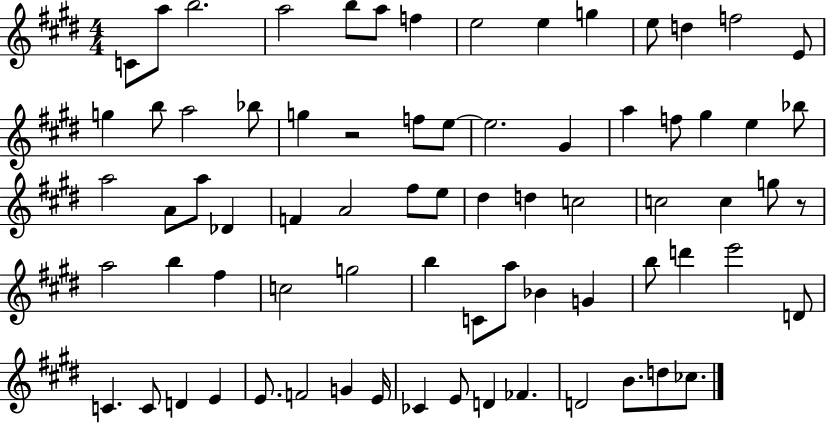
{
  \clef treble
  \numericTimeSignature
  \time 4/4
  \key e \major
  c'8 a''8 b''2. | a''2 b''8 a''8 f''4 | e''2 e''4 g''4 | e''8 d''4 f''2 e'8 | \break g''4 b''8 a''2 bes''8 | g''4 r2 f''8 e''8~ | e''2. gis'4 | a''4 f''8 gis''4 e''4 bes''8 | \break a''2 a'8 a''8 des'4 | f'4 a'2 fis''8 e''8 | dis''4 d''4 c''2 | c''2 c''4 g''8 r8 | \break a''2 b''4 fis''4 | c''2 g''2 | b''4 c'8 a''8 bes'4 g'4 | b''8 d'''4 e'''2 d'8 | \break c'4. c'8 d'4 e'4 | e'8. f'2 g'4 e'16 | ces'4 e'8 d'4 fes'4. | d'2 b'8. d''8 ces''8. | \break \bar "|."
}